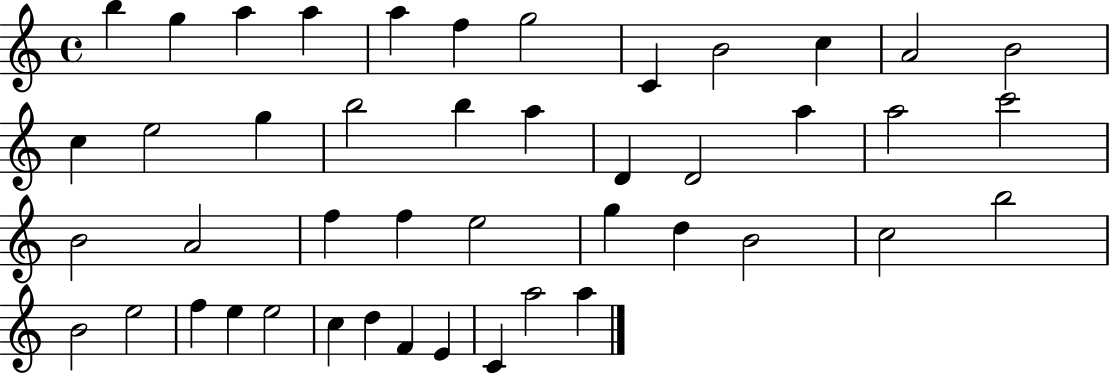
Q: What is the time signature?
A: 4/4